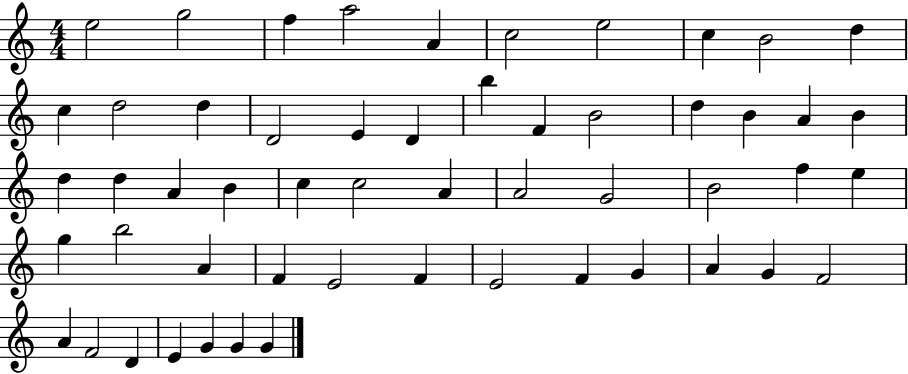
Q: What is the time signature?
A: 4/4